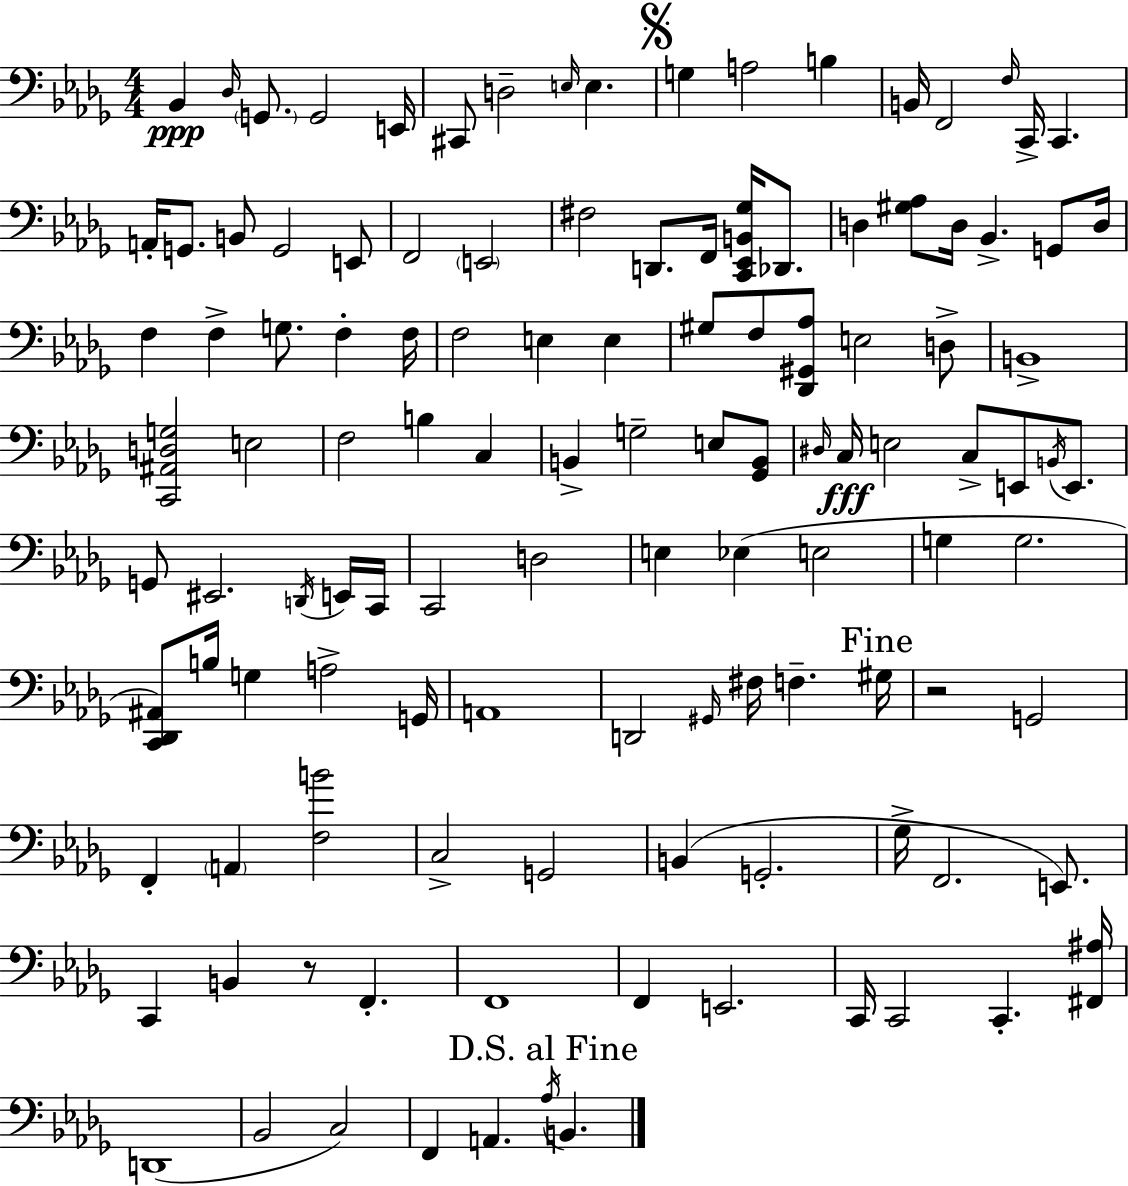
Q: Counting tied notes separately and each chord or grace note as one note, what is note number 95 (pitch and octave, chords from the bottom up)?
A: B2